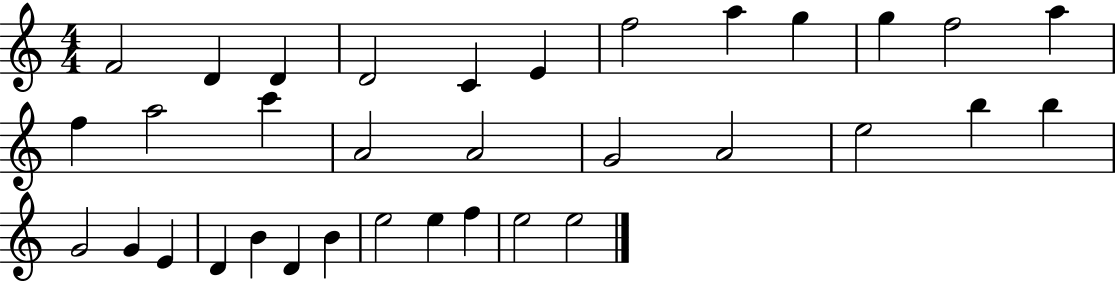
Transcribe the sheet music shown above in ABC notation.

X:1
T:
M:4/4
L:1/8
K:C
F4 D2 D2 | D4 C2 E2 | f4 a2 g2 | g2 f4 a2 |
f2 a4 c'2 | A4 A4 | G4 A4 | e4 b2 b2 |
G4 G2 E2 | D2 B2 D2 B2 | e4 e2 f2 | e4 e4 |]